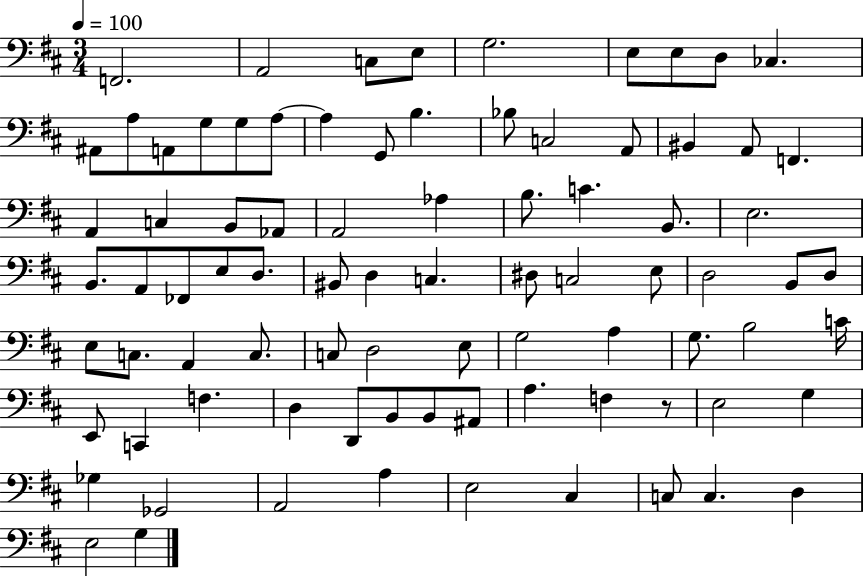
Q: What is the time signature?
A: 3/4